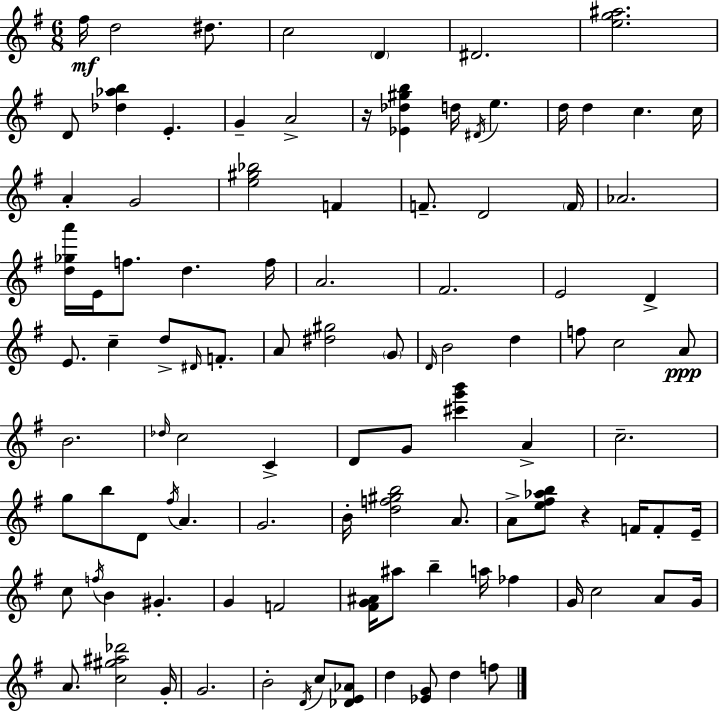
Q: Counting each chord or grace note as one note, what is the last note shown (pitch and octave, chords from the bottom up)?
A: F5